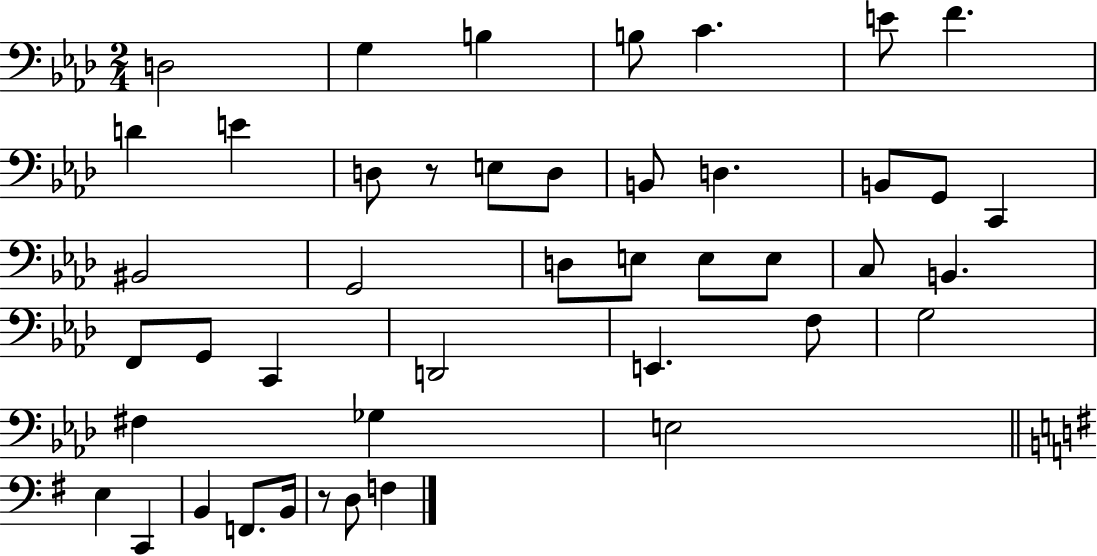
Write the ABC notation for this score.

X:1
T:
M:2/4
L:1/8
K:Ab clef=bass
=D,4 | G,2 =B,2 | =B, C3 | =E F3 |
=D2 =E2 | =D, z =E, =D, | =B,, =D,3 | =B,, G,, C,,2 |
^B,,4 | G,,4 | =D, =E, =E, =E, | C, =B,,3 |
F,, G,, C,,2 | =D,,4 | =E,,3 F, | G,4 |
^F,2 _G,2 | =E,4 ||
K:G clef=bass
E,2 C,,2 | B,,2 =F,,3/2 B,,/2 | z D, =F,2 |]